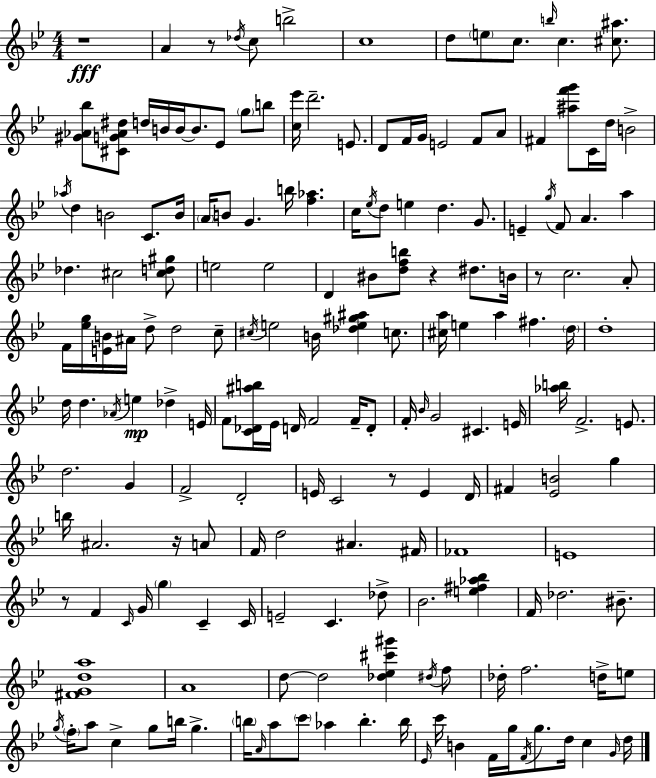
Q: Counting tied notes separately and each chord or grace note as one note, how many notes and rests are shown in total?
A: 183